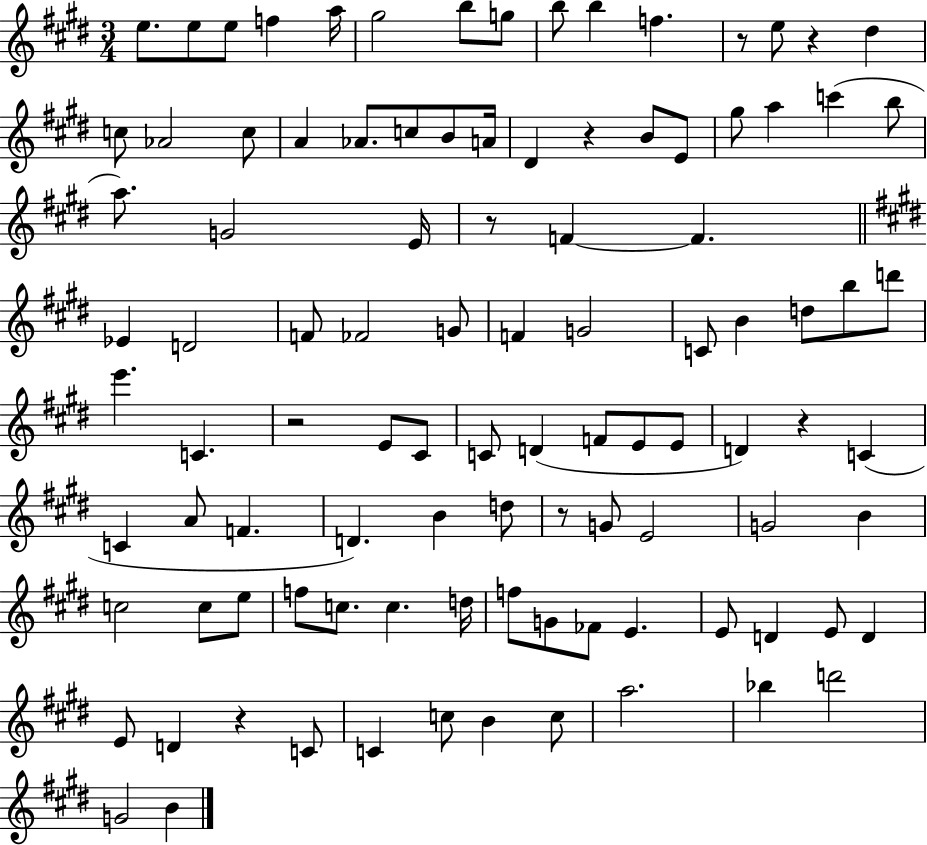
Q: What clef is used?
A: treble